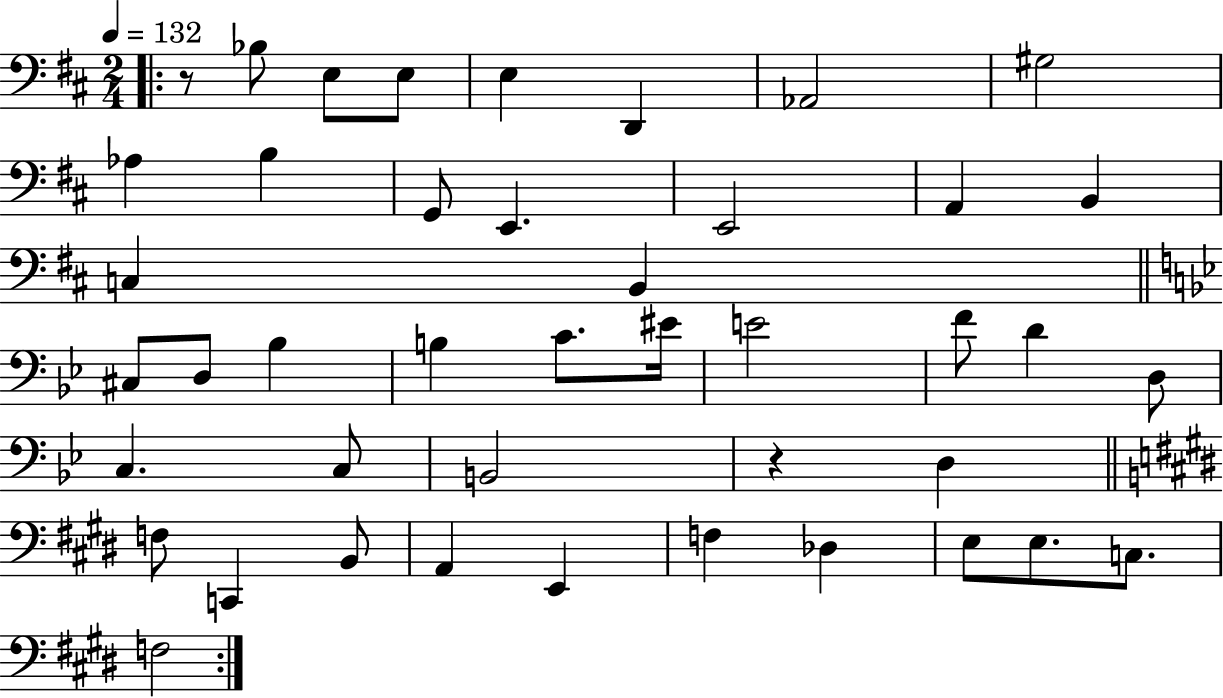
{
  \clef bass
  \numericTimeSignature
  \time 2/4
  \key d \major
  \tempo 4 = 132
  \repeat volta 2 { \bar ".|:" r8 bes8 e8 e8 | e4 d,4 | aes,2 | gis2 | \break aes4 b4 | g,8 e,4. | e,2 | a,4 b,4 | \break c4 b,4 | \bar "||" \break \key g \minor cis8 d8 bes4 | b4 c'8. eis'16 | e'2 | f'8 d'4 d8 | \break c4. c8 | b,2 | r4 d4 | \bar "||" \break \key e \major f8 c,4 b,8 | a,4 e,4 | f4 des4 | e8 e8. c8. | \break f2 | }
}